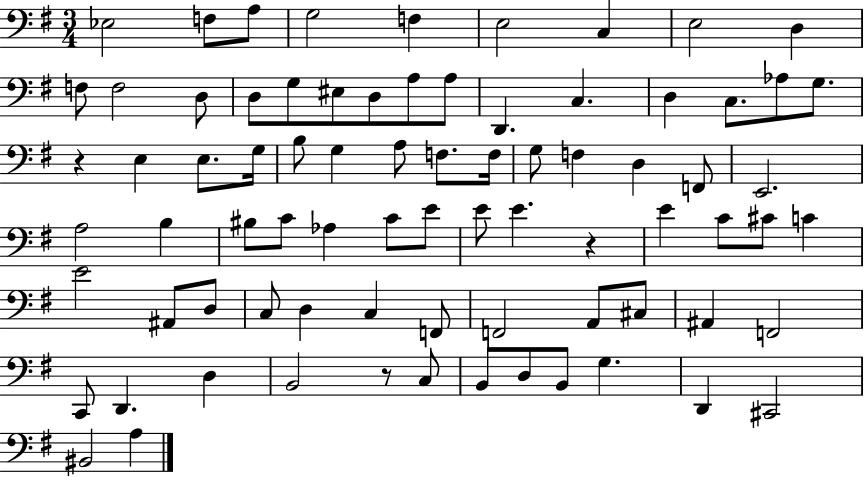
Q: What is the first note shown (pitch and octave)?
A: Eb3